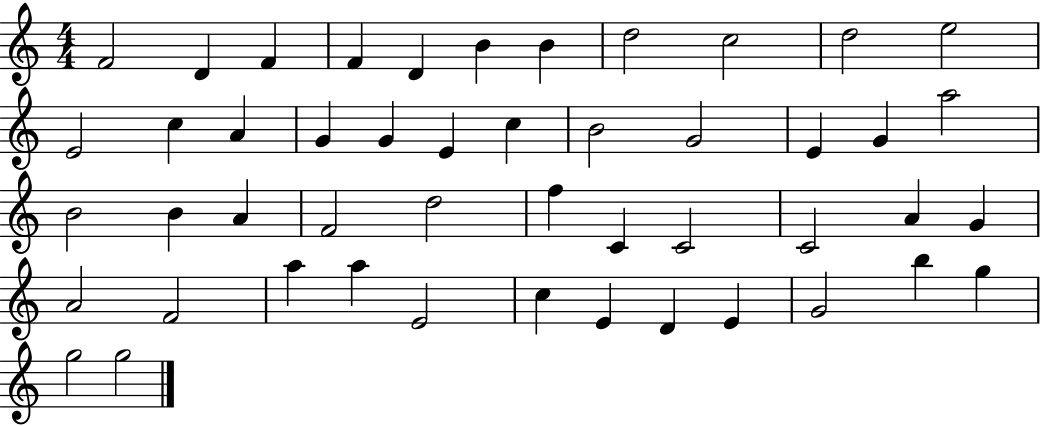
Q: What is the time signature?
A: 4/4